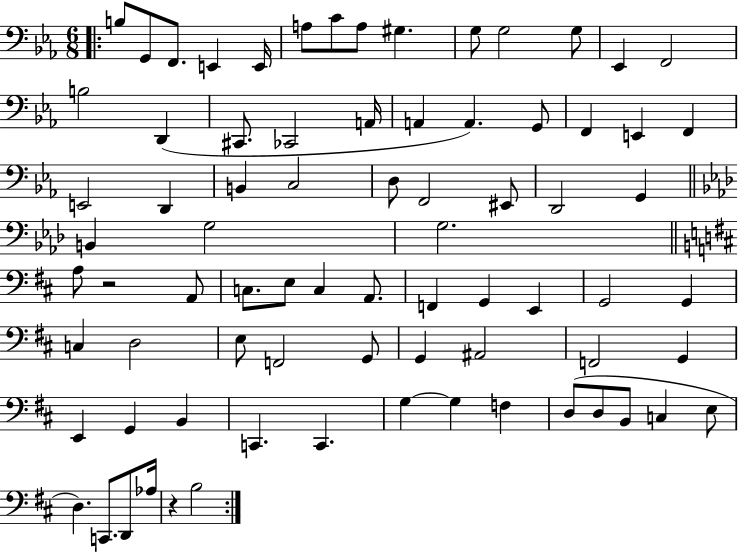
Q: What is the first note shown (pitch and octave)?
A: B3